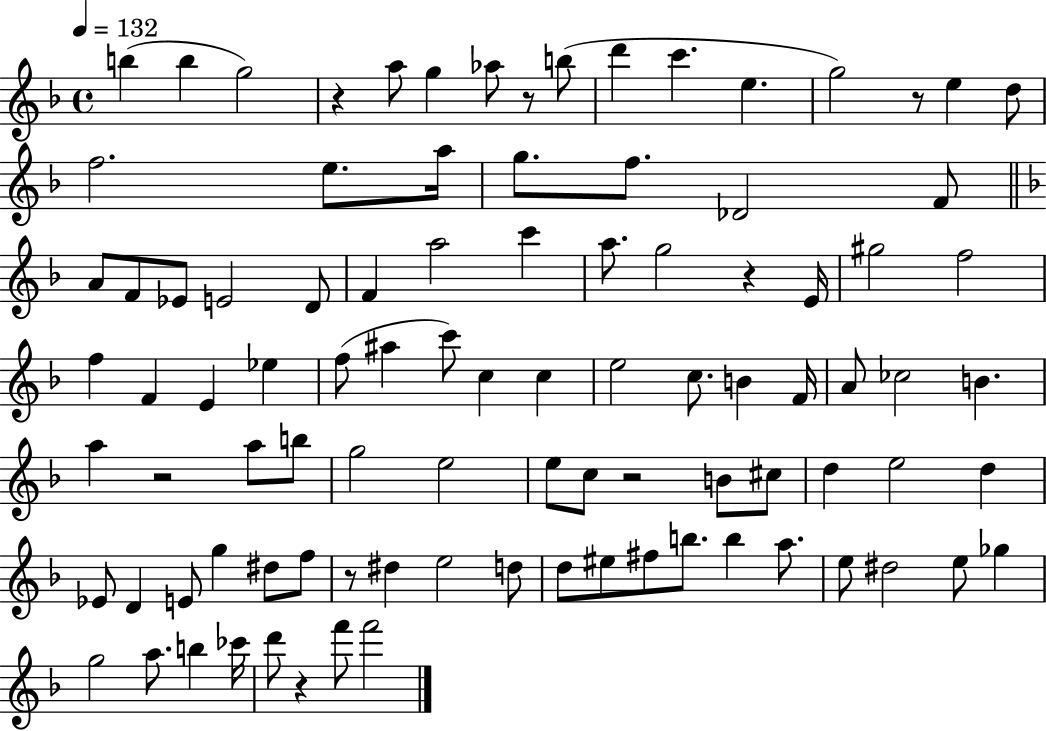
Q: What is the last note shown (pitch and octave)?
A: F6